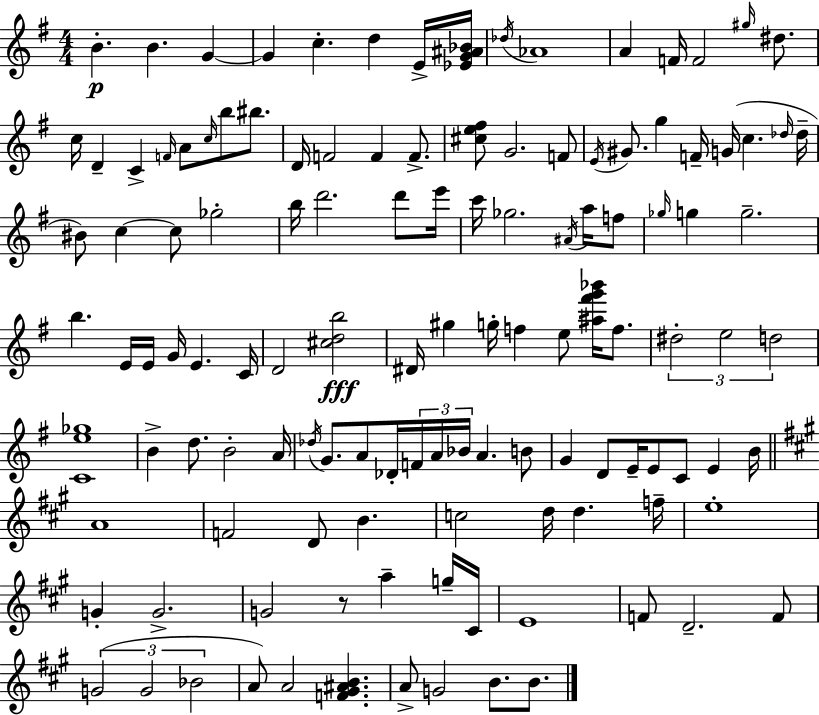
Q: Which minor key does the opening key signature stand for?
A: E minor